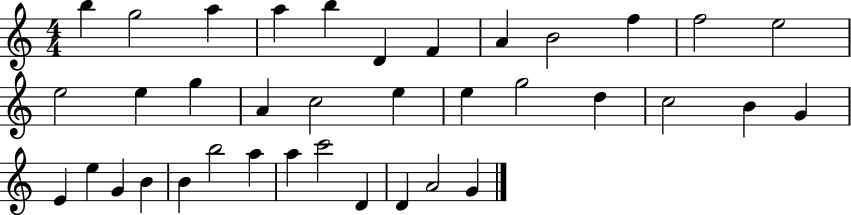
B5/q G5/h A5/q A5/q B5/q D4/q F4/q A4/q B4/h F5/q F5/h E5/h E5/h E5/q G5/q A4/q C5/h E5/q E5/q G5/h D5/q C5/h B4/q G4/q E4/q E5/q G4/q B4/q B4/q B5/h A5/q A5/q C6/h D4/q D4/q A4/h G4/q